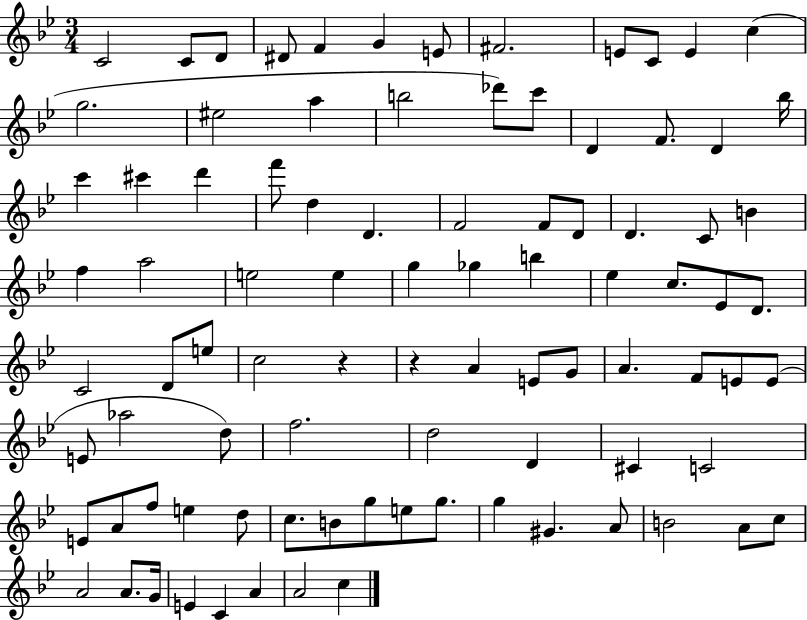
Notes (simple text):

C4/h C4/e D4/e D#4/e F4/q G4/q E4/e F#4/h. E4/e C4/e E4/q C5/q G5/h. E#5/h A5/q B5/h Db6/e C6/e D4/q F4/e. D4/q Bb5/s C6/q C#6/q D6/q F6/e D5/q D4/q. F4/h F4/e D4/e D4/q. C4/e B4/q F5/q A5/h E5/h E5/q G5/q Gb5/q B5/q Eb5/q C5/e. Eb4/e D4/e. C4/h D4/e E5/e C5/h R/q R/q A4/q E4/e G4/e A4/q. F4/e E4/e E4/e E4/e Ab5/h D5/e F5/h. D5/h D4/q C#4/q C4/h E4/e A4/e F5/e E5/q D5/e C5/e. B4/e G5/e E5/e G5/e. G5/q G#4/q. A4/e B4/h A4/e C5/e A4/h A4/e. G4/s E4/q C4/q A4/q A4/h C5/q